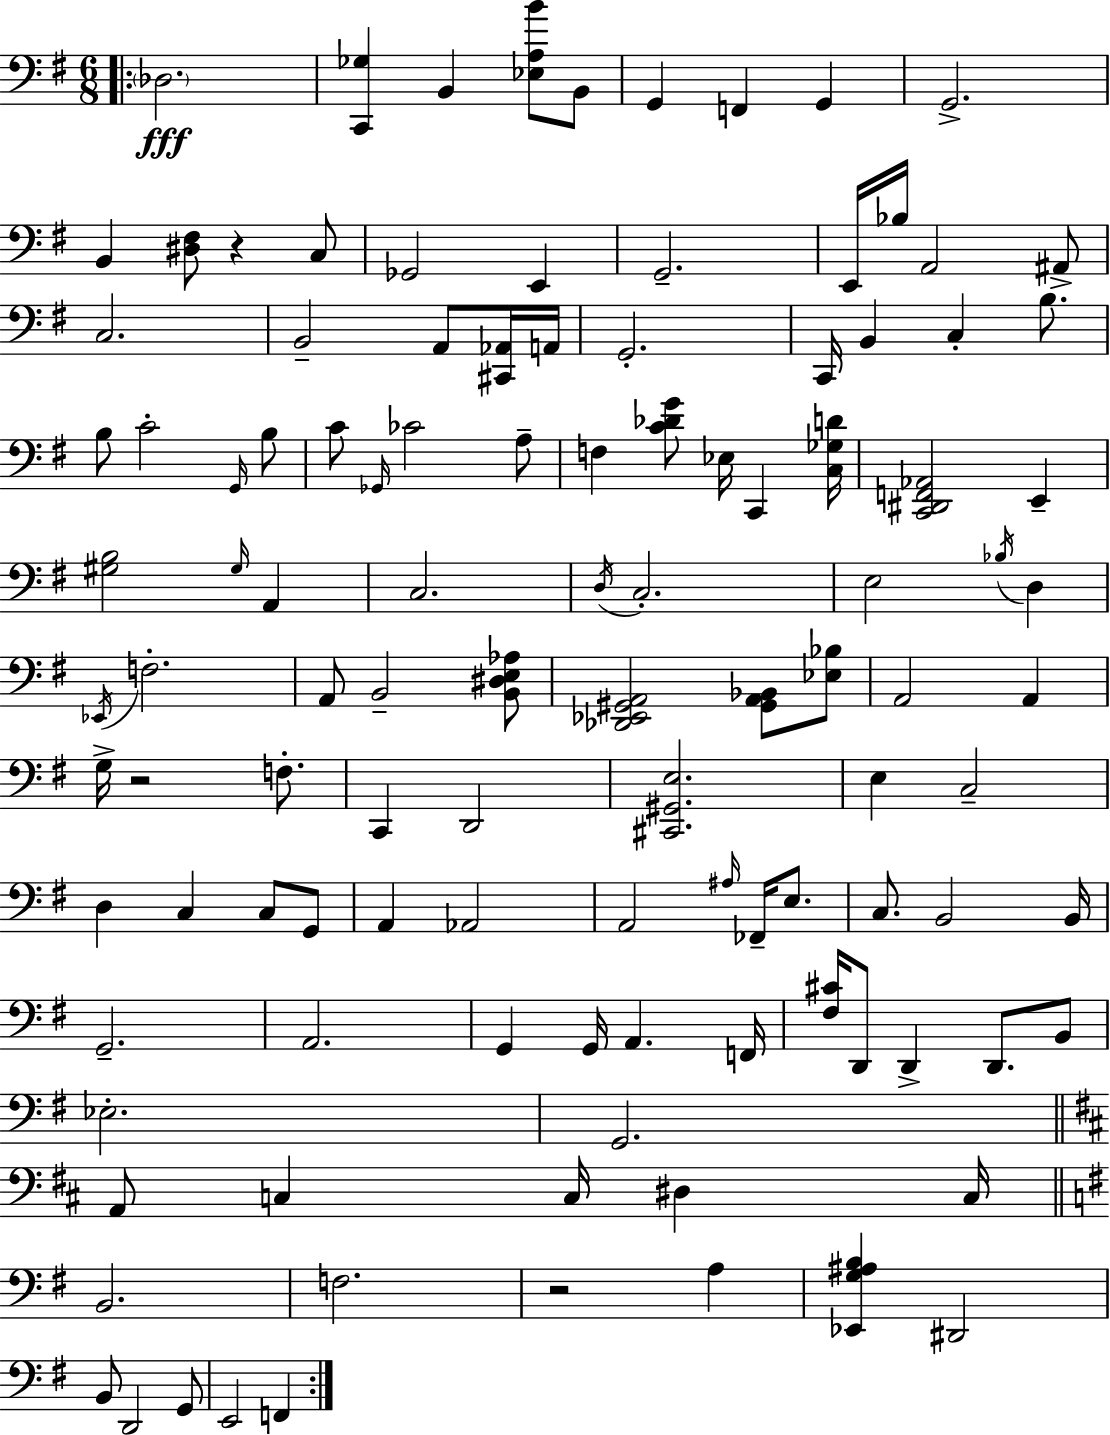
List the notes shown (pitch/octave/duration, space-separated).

Db3/h. [C2,Gb3]/q B2/q [Eb3,A3,B4]/e B2/e G2/q F2/q G2/q G2/h. B2/q [D#3,F#3]/e R/q C3/e Gb2/h E2/q G2/h. E2/s Bb3/s A2/h A#2/e C3/h. B2/h A2/e [C#2,Ab2]/s A2/s G2/h. C2/s B2/q C3/q B3/e. B3/e C4/h {G2/s} B3/e C4/e {Gb2/s} Cb4/h A3/e F3/q [C4,Db4,G4]/e Eb3/s C2/q [C3,Gb3,D4]/s [C2,D#2,F2,Ab2]/h E2/q [G#3,B3]/h {G#3/s} A2/q C3/h. {D3/s} C3/h. E3/h {Bb3/s} D3/q {Eb2/s} F3/h. A2/e B2/h [B2,D#3,E3,Ab3]/e [Db2,Eb2,G#2,A2]/h [G#2,A2,Bb2]/e [Eb3,Bb3]/e A2/h A2/q G3/s R/h F3/e. C2/q D2/h [C#2,G#2,E3]/h. E3/q C3/h D3/q C3/q C3/e G2/e A2/q Ab2/h A2/h {A#3/s} Fb2/s E3/e. C3/e. B2/h B2/s G2/h. A2/h. G2/q G2/s A2/q. F2/s [F#3,C#4]/s D2/e D2/q D2/e. B2/e Eb3/h. G2/h. A2/e C3/q C3/s D#3/q C3/s B2/h. F3/h. R/h A3/q [Eb2,G3,A#3,B3]/q D#2/h B2/e D2/h G2/e E2/h F2/q